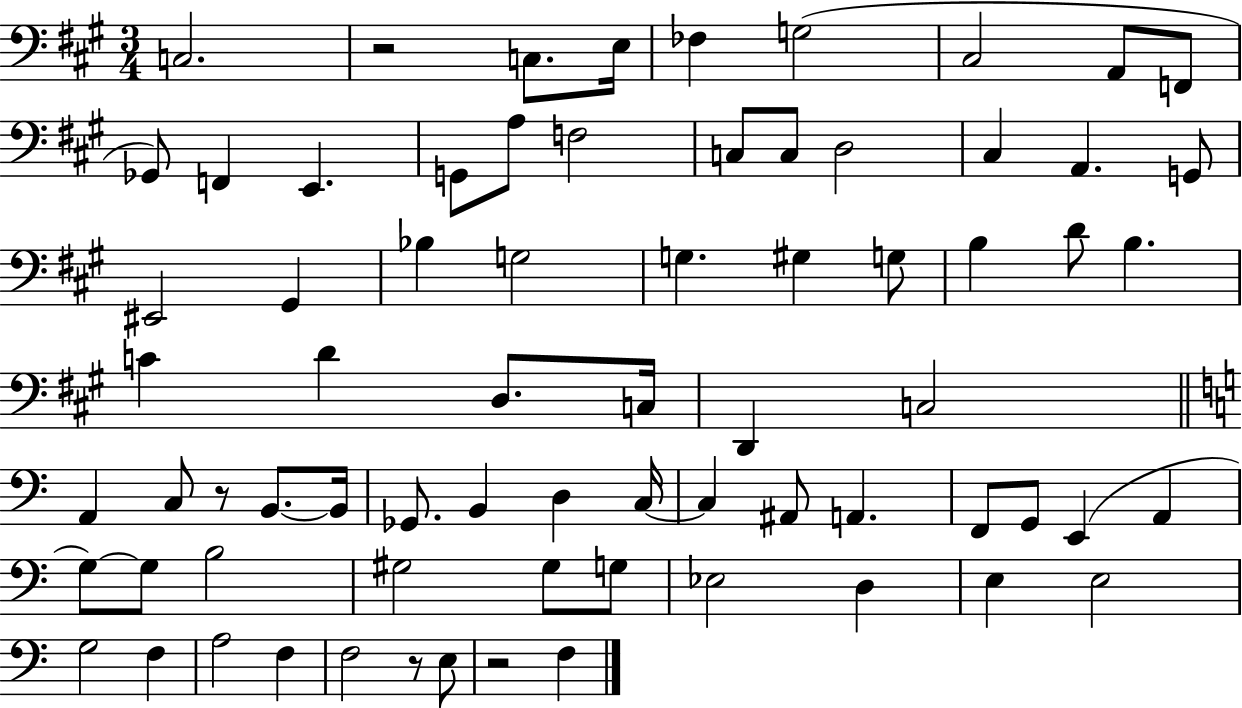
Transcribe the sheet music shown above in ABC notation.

X:1
T:
M:3/4
L:1/8
K:A clef=bass
=C,6 | z4 =C,3/2 E,/2 | _F,2 (=G,4 | C,4 A,, =F,, |
_G,,) =F,,2 E,,3 | =G,, A, =F,4 | =C, =C, D,4 | C,2 A,,3 =G,, |
^E,,4 G,,2 | _B,2 =G,4 | =G,3 ^G,2 =G, | B,2 D B,3 |
=C2 D2 D,3/2 =C,/2 | D,,2 =C,4 ||
K:C clef=bass
A,,2 C, z B,,3/2- B,,/2 | _G,,3/2 B,,2 D,2 C,/2- | C,2 ^A,, =A,,3 | F,, G,, (E,,2 A,,2 |
G,-) G, B,4 | ^G,4 ^G, =G, | _E,4 D,2 | E,2 E,4 |
G,4 F,2 | A,4 F,2 | F,4 z E, | z4 F,2 |]